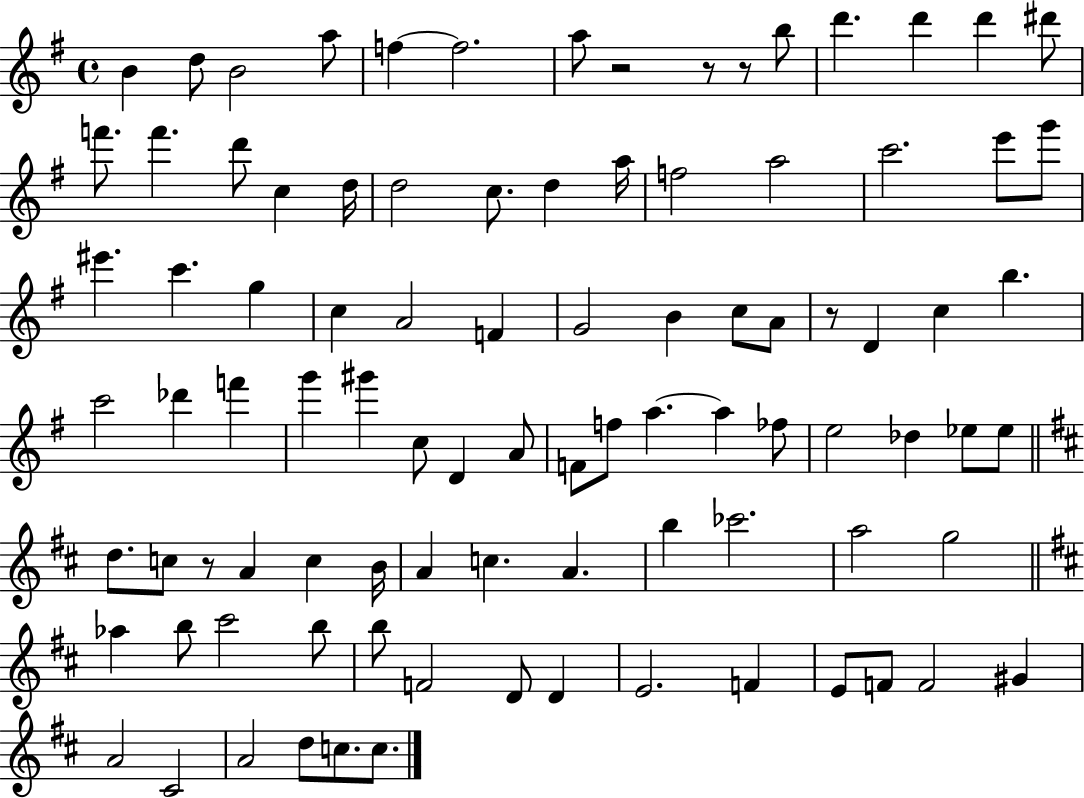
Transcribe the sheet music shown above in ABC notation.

X:1
T:
M:C
L:1/8
K:G
B2 d B4 a | =f2- =f6 | a z4 z z b | d'3 d'2 d'2 ^d' |
=f'3/2 =f'3 d' c2 d/2 | d4 c3/2 d2 a/2 | =f4 a4 | c'6 e' g' |
^e'3 c'3 g2 | c2 A4 =F2 | G4 B2 c A | z D2 c2 b3 |
c'4 _d'2 =f'2 | g'2 ^g'2 c D2 A | =F =f a3- a2 _f | e4 _d2 _e _e ||
K:D
d3/2 =c z A2 =c2 B/2 | A2 =c3 A3 | b2 _c'6 | a4 g4 ||
K:Bm
_a2 b c'4 b | b =F4 D D2 | E6 =F2 | E =F =F4 ^G2 |
A4 C4 | A4 d =c3/2 =c3/2 |]